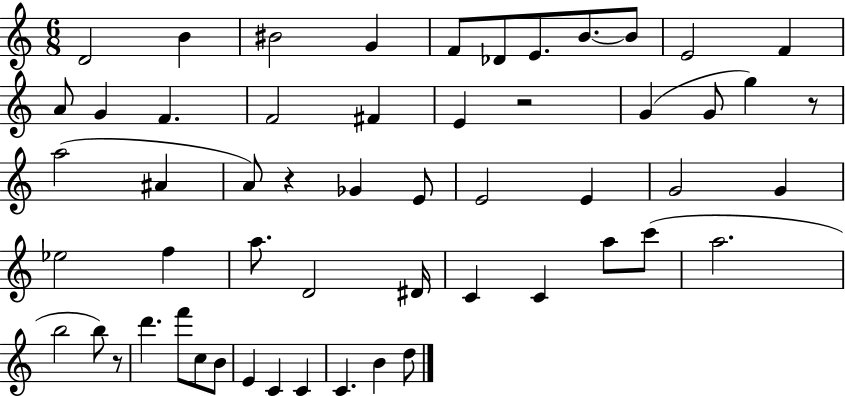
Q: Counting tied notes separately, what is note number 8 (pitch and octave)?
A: B4